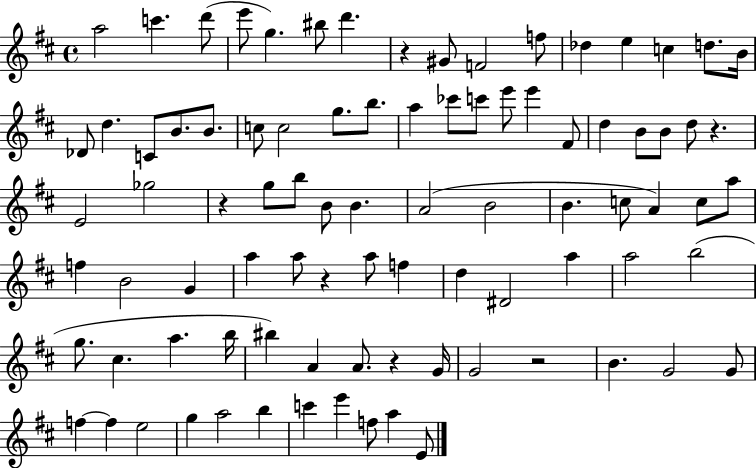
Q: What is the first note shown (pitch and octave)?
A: A5